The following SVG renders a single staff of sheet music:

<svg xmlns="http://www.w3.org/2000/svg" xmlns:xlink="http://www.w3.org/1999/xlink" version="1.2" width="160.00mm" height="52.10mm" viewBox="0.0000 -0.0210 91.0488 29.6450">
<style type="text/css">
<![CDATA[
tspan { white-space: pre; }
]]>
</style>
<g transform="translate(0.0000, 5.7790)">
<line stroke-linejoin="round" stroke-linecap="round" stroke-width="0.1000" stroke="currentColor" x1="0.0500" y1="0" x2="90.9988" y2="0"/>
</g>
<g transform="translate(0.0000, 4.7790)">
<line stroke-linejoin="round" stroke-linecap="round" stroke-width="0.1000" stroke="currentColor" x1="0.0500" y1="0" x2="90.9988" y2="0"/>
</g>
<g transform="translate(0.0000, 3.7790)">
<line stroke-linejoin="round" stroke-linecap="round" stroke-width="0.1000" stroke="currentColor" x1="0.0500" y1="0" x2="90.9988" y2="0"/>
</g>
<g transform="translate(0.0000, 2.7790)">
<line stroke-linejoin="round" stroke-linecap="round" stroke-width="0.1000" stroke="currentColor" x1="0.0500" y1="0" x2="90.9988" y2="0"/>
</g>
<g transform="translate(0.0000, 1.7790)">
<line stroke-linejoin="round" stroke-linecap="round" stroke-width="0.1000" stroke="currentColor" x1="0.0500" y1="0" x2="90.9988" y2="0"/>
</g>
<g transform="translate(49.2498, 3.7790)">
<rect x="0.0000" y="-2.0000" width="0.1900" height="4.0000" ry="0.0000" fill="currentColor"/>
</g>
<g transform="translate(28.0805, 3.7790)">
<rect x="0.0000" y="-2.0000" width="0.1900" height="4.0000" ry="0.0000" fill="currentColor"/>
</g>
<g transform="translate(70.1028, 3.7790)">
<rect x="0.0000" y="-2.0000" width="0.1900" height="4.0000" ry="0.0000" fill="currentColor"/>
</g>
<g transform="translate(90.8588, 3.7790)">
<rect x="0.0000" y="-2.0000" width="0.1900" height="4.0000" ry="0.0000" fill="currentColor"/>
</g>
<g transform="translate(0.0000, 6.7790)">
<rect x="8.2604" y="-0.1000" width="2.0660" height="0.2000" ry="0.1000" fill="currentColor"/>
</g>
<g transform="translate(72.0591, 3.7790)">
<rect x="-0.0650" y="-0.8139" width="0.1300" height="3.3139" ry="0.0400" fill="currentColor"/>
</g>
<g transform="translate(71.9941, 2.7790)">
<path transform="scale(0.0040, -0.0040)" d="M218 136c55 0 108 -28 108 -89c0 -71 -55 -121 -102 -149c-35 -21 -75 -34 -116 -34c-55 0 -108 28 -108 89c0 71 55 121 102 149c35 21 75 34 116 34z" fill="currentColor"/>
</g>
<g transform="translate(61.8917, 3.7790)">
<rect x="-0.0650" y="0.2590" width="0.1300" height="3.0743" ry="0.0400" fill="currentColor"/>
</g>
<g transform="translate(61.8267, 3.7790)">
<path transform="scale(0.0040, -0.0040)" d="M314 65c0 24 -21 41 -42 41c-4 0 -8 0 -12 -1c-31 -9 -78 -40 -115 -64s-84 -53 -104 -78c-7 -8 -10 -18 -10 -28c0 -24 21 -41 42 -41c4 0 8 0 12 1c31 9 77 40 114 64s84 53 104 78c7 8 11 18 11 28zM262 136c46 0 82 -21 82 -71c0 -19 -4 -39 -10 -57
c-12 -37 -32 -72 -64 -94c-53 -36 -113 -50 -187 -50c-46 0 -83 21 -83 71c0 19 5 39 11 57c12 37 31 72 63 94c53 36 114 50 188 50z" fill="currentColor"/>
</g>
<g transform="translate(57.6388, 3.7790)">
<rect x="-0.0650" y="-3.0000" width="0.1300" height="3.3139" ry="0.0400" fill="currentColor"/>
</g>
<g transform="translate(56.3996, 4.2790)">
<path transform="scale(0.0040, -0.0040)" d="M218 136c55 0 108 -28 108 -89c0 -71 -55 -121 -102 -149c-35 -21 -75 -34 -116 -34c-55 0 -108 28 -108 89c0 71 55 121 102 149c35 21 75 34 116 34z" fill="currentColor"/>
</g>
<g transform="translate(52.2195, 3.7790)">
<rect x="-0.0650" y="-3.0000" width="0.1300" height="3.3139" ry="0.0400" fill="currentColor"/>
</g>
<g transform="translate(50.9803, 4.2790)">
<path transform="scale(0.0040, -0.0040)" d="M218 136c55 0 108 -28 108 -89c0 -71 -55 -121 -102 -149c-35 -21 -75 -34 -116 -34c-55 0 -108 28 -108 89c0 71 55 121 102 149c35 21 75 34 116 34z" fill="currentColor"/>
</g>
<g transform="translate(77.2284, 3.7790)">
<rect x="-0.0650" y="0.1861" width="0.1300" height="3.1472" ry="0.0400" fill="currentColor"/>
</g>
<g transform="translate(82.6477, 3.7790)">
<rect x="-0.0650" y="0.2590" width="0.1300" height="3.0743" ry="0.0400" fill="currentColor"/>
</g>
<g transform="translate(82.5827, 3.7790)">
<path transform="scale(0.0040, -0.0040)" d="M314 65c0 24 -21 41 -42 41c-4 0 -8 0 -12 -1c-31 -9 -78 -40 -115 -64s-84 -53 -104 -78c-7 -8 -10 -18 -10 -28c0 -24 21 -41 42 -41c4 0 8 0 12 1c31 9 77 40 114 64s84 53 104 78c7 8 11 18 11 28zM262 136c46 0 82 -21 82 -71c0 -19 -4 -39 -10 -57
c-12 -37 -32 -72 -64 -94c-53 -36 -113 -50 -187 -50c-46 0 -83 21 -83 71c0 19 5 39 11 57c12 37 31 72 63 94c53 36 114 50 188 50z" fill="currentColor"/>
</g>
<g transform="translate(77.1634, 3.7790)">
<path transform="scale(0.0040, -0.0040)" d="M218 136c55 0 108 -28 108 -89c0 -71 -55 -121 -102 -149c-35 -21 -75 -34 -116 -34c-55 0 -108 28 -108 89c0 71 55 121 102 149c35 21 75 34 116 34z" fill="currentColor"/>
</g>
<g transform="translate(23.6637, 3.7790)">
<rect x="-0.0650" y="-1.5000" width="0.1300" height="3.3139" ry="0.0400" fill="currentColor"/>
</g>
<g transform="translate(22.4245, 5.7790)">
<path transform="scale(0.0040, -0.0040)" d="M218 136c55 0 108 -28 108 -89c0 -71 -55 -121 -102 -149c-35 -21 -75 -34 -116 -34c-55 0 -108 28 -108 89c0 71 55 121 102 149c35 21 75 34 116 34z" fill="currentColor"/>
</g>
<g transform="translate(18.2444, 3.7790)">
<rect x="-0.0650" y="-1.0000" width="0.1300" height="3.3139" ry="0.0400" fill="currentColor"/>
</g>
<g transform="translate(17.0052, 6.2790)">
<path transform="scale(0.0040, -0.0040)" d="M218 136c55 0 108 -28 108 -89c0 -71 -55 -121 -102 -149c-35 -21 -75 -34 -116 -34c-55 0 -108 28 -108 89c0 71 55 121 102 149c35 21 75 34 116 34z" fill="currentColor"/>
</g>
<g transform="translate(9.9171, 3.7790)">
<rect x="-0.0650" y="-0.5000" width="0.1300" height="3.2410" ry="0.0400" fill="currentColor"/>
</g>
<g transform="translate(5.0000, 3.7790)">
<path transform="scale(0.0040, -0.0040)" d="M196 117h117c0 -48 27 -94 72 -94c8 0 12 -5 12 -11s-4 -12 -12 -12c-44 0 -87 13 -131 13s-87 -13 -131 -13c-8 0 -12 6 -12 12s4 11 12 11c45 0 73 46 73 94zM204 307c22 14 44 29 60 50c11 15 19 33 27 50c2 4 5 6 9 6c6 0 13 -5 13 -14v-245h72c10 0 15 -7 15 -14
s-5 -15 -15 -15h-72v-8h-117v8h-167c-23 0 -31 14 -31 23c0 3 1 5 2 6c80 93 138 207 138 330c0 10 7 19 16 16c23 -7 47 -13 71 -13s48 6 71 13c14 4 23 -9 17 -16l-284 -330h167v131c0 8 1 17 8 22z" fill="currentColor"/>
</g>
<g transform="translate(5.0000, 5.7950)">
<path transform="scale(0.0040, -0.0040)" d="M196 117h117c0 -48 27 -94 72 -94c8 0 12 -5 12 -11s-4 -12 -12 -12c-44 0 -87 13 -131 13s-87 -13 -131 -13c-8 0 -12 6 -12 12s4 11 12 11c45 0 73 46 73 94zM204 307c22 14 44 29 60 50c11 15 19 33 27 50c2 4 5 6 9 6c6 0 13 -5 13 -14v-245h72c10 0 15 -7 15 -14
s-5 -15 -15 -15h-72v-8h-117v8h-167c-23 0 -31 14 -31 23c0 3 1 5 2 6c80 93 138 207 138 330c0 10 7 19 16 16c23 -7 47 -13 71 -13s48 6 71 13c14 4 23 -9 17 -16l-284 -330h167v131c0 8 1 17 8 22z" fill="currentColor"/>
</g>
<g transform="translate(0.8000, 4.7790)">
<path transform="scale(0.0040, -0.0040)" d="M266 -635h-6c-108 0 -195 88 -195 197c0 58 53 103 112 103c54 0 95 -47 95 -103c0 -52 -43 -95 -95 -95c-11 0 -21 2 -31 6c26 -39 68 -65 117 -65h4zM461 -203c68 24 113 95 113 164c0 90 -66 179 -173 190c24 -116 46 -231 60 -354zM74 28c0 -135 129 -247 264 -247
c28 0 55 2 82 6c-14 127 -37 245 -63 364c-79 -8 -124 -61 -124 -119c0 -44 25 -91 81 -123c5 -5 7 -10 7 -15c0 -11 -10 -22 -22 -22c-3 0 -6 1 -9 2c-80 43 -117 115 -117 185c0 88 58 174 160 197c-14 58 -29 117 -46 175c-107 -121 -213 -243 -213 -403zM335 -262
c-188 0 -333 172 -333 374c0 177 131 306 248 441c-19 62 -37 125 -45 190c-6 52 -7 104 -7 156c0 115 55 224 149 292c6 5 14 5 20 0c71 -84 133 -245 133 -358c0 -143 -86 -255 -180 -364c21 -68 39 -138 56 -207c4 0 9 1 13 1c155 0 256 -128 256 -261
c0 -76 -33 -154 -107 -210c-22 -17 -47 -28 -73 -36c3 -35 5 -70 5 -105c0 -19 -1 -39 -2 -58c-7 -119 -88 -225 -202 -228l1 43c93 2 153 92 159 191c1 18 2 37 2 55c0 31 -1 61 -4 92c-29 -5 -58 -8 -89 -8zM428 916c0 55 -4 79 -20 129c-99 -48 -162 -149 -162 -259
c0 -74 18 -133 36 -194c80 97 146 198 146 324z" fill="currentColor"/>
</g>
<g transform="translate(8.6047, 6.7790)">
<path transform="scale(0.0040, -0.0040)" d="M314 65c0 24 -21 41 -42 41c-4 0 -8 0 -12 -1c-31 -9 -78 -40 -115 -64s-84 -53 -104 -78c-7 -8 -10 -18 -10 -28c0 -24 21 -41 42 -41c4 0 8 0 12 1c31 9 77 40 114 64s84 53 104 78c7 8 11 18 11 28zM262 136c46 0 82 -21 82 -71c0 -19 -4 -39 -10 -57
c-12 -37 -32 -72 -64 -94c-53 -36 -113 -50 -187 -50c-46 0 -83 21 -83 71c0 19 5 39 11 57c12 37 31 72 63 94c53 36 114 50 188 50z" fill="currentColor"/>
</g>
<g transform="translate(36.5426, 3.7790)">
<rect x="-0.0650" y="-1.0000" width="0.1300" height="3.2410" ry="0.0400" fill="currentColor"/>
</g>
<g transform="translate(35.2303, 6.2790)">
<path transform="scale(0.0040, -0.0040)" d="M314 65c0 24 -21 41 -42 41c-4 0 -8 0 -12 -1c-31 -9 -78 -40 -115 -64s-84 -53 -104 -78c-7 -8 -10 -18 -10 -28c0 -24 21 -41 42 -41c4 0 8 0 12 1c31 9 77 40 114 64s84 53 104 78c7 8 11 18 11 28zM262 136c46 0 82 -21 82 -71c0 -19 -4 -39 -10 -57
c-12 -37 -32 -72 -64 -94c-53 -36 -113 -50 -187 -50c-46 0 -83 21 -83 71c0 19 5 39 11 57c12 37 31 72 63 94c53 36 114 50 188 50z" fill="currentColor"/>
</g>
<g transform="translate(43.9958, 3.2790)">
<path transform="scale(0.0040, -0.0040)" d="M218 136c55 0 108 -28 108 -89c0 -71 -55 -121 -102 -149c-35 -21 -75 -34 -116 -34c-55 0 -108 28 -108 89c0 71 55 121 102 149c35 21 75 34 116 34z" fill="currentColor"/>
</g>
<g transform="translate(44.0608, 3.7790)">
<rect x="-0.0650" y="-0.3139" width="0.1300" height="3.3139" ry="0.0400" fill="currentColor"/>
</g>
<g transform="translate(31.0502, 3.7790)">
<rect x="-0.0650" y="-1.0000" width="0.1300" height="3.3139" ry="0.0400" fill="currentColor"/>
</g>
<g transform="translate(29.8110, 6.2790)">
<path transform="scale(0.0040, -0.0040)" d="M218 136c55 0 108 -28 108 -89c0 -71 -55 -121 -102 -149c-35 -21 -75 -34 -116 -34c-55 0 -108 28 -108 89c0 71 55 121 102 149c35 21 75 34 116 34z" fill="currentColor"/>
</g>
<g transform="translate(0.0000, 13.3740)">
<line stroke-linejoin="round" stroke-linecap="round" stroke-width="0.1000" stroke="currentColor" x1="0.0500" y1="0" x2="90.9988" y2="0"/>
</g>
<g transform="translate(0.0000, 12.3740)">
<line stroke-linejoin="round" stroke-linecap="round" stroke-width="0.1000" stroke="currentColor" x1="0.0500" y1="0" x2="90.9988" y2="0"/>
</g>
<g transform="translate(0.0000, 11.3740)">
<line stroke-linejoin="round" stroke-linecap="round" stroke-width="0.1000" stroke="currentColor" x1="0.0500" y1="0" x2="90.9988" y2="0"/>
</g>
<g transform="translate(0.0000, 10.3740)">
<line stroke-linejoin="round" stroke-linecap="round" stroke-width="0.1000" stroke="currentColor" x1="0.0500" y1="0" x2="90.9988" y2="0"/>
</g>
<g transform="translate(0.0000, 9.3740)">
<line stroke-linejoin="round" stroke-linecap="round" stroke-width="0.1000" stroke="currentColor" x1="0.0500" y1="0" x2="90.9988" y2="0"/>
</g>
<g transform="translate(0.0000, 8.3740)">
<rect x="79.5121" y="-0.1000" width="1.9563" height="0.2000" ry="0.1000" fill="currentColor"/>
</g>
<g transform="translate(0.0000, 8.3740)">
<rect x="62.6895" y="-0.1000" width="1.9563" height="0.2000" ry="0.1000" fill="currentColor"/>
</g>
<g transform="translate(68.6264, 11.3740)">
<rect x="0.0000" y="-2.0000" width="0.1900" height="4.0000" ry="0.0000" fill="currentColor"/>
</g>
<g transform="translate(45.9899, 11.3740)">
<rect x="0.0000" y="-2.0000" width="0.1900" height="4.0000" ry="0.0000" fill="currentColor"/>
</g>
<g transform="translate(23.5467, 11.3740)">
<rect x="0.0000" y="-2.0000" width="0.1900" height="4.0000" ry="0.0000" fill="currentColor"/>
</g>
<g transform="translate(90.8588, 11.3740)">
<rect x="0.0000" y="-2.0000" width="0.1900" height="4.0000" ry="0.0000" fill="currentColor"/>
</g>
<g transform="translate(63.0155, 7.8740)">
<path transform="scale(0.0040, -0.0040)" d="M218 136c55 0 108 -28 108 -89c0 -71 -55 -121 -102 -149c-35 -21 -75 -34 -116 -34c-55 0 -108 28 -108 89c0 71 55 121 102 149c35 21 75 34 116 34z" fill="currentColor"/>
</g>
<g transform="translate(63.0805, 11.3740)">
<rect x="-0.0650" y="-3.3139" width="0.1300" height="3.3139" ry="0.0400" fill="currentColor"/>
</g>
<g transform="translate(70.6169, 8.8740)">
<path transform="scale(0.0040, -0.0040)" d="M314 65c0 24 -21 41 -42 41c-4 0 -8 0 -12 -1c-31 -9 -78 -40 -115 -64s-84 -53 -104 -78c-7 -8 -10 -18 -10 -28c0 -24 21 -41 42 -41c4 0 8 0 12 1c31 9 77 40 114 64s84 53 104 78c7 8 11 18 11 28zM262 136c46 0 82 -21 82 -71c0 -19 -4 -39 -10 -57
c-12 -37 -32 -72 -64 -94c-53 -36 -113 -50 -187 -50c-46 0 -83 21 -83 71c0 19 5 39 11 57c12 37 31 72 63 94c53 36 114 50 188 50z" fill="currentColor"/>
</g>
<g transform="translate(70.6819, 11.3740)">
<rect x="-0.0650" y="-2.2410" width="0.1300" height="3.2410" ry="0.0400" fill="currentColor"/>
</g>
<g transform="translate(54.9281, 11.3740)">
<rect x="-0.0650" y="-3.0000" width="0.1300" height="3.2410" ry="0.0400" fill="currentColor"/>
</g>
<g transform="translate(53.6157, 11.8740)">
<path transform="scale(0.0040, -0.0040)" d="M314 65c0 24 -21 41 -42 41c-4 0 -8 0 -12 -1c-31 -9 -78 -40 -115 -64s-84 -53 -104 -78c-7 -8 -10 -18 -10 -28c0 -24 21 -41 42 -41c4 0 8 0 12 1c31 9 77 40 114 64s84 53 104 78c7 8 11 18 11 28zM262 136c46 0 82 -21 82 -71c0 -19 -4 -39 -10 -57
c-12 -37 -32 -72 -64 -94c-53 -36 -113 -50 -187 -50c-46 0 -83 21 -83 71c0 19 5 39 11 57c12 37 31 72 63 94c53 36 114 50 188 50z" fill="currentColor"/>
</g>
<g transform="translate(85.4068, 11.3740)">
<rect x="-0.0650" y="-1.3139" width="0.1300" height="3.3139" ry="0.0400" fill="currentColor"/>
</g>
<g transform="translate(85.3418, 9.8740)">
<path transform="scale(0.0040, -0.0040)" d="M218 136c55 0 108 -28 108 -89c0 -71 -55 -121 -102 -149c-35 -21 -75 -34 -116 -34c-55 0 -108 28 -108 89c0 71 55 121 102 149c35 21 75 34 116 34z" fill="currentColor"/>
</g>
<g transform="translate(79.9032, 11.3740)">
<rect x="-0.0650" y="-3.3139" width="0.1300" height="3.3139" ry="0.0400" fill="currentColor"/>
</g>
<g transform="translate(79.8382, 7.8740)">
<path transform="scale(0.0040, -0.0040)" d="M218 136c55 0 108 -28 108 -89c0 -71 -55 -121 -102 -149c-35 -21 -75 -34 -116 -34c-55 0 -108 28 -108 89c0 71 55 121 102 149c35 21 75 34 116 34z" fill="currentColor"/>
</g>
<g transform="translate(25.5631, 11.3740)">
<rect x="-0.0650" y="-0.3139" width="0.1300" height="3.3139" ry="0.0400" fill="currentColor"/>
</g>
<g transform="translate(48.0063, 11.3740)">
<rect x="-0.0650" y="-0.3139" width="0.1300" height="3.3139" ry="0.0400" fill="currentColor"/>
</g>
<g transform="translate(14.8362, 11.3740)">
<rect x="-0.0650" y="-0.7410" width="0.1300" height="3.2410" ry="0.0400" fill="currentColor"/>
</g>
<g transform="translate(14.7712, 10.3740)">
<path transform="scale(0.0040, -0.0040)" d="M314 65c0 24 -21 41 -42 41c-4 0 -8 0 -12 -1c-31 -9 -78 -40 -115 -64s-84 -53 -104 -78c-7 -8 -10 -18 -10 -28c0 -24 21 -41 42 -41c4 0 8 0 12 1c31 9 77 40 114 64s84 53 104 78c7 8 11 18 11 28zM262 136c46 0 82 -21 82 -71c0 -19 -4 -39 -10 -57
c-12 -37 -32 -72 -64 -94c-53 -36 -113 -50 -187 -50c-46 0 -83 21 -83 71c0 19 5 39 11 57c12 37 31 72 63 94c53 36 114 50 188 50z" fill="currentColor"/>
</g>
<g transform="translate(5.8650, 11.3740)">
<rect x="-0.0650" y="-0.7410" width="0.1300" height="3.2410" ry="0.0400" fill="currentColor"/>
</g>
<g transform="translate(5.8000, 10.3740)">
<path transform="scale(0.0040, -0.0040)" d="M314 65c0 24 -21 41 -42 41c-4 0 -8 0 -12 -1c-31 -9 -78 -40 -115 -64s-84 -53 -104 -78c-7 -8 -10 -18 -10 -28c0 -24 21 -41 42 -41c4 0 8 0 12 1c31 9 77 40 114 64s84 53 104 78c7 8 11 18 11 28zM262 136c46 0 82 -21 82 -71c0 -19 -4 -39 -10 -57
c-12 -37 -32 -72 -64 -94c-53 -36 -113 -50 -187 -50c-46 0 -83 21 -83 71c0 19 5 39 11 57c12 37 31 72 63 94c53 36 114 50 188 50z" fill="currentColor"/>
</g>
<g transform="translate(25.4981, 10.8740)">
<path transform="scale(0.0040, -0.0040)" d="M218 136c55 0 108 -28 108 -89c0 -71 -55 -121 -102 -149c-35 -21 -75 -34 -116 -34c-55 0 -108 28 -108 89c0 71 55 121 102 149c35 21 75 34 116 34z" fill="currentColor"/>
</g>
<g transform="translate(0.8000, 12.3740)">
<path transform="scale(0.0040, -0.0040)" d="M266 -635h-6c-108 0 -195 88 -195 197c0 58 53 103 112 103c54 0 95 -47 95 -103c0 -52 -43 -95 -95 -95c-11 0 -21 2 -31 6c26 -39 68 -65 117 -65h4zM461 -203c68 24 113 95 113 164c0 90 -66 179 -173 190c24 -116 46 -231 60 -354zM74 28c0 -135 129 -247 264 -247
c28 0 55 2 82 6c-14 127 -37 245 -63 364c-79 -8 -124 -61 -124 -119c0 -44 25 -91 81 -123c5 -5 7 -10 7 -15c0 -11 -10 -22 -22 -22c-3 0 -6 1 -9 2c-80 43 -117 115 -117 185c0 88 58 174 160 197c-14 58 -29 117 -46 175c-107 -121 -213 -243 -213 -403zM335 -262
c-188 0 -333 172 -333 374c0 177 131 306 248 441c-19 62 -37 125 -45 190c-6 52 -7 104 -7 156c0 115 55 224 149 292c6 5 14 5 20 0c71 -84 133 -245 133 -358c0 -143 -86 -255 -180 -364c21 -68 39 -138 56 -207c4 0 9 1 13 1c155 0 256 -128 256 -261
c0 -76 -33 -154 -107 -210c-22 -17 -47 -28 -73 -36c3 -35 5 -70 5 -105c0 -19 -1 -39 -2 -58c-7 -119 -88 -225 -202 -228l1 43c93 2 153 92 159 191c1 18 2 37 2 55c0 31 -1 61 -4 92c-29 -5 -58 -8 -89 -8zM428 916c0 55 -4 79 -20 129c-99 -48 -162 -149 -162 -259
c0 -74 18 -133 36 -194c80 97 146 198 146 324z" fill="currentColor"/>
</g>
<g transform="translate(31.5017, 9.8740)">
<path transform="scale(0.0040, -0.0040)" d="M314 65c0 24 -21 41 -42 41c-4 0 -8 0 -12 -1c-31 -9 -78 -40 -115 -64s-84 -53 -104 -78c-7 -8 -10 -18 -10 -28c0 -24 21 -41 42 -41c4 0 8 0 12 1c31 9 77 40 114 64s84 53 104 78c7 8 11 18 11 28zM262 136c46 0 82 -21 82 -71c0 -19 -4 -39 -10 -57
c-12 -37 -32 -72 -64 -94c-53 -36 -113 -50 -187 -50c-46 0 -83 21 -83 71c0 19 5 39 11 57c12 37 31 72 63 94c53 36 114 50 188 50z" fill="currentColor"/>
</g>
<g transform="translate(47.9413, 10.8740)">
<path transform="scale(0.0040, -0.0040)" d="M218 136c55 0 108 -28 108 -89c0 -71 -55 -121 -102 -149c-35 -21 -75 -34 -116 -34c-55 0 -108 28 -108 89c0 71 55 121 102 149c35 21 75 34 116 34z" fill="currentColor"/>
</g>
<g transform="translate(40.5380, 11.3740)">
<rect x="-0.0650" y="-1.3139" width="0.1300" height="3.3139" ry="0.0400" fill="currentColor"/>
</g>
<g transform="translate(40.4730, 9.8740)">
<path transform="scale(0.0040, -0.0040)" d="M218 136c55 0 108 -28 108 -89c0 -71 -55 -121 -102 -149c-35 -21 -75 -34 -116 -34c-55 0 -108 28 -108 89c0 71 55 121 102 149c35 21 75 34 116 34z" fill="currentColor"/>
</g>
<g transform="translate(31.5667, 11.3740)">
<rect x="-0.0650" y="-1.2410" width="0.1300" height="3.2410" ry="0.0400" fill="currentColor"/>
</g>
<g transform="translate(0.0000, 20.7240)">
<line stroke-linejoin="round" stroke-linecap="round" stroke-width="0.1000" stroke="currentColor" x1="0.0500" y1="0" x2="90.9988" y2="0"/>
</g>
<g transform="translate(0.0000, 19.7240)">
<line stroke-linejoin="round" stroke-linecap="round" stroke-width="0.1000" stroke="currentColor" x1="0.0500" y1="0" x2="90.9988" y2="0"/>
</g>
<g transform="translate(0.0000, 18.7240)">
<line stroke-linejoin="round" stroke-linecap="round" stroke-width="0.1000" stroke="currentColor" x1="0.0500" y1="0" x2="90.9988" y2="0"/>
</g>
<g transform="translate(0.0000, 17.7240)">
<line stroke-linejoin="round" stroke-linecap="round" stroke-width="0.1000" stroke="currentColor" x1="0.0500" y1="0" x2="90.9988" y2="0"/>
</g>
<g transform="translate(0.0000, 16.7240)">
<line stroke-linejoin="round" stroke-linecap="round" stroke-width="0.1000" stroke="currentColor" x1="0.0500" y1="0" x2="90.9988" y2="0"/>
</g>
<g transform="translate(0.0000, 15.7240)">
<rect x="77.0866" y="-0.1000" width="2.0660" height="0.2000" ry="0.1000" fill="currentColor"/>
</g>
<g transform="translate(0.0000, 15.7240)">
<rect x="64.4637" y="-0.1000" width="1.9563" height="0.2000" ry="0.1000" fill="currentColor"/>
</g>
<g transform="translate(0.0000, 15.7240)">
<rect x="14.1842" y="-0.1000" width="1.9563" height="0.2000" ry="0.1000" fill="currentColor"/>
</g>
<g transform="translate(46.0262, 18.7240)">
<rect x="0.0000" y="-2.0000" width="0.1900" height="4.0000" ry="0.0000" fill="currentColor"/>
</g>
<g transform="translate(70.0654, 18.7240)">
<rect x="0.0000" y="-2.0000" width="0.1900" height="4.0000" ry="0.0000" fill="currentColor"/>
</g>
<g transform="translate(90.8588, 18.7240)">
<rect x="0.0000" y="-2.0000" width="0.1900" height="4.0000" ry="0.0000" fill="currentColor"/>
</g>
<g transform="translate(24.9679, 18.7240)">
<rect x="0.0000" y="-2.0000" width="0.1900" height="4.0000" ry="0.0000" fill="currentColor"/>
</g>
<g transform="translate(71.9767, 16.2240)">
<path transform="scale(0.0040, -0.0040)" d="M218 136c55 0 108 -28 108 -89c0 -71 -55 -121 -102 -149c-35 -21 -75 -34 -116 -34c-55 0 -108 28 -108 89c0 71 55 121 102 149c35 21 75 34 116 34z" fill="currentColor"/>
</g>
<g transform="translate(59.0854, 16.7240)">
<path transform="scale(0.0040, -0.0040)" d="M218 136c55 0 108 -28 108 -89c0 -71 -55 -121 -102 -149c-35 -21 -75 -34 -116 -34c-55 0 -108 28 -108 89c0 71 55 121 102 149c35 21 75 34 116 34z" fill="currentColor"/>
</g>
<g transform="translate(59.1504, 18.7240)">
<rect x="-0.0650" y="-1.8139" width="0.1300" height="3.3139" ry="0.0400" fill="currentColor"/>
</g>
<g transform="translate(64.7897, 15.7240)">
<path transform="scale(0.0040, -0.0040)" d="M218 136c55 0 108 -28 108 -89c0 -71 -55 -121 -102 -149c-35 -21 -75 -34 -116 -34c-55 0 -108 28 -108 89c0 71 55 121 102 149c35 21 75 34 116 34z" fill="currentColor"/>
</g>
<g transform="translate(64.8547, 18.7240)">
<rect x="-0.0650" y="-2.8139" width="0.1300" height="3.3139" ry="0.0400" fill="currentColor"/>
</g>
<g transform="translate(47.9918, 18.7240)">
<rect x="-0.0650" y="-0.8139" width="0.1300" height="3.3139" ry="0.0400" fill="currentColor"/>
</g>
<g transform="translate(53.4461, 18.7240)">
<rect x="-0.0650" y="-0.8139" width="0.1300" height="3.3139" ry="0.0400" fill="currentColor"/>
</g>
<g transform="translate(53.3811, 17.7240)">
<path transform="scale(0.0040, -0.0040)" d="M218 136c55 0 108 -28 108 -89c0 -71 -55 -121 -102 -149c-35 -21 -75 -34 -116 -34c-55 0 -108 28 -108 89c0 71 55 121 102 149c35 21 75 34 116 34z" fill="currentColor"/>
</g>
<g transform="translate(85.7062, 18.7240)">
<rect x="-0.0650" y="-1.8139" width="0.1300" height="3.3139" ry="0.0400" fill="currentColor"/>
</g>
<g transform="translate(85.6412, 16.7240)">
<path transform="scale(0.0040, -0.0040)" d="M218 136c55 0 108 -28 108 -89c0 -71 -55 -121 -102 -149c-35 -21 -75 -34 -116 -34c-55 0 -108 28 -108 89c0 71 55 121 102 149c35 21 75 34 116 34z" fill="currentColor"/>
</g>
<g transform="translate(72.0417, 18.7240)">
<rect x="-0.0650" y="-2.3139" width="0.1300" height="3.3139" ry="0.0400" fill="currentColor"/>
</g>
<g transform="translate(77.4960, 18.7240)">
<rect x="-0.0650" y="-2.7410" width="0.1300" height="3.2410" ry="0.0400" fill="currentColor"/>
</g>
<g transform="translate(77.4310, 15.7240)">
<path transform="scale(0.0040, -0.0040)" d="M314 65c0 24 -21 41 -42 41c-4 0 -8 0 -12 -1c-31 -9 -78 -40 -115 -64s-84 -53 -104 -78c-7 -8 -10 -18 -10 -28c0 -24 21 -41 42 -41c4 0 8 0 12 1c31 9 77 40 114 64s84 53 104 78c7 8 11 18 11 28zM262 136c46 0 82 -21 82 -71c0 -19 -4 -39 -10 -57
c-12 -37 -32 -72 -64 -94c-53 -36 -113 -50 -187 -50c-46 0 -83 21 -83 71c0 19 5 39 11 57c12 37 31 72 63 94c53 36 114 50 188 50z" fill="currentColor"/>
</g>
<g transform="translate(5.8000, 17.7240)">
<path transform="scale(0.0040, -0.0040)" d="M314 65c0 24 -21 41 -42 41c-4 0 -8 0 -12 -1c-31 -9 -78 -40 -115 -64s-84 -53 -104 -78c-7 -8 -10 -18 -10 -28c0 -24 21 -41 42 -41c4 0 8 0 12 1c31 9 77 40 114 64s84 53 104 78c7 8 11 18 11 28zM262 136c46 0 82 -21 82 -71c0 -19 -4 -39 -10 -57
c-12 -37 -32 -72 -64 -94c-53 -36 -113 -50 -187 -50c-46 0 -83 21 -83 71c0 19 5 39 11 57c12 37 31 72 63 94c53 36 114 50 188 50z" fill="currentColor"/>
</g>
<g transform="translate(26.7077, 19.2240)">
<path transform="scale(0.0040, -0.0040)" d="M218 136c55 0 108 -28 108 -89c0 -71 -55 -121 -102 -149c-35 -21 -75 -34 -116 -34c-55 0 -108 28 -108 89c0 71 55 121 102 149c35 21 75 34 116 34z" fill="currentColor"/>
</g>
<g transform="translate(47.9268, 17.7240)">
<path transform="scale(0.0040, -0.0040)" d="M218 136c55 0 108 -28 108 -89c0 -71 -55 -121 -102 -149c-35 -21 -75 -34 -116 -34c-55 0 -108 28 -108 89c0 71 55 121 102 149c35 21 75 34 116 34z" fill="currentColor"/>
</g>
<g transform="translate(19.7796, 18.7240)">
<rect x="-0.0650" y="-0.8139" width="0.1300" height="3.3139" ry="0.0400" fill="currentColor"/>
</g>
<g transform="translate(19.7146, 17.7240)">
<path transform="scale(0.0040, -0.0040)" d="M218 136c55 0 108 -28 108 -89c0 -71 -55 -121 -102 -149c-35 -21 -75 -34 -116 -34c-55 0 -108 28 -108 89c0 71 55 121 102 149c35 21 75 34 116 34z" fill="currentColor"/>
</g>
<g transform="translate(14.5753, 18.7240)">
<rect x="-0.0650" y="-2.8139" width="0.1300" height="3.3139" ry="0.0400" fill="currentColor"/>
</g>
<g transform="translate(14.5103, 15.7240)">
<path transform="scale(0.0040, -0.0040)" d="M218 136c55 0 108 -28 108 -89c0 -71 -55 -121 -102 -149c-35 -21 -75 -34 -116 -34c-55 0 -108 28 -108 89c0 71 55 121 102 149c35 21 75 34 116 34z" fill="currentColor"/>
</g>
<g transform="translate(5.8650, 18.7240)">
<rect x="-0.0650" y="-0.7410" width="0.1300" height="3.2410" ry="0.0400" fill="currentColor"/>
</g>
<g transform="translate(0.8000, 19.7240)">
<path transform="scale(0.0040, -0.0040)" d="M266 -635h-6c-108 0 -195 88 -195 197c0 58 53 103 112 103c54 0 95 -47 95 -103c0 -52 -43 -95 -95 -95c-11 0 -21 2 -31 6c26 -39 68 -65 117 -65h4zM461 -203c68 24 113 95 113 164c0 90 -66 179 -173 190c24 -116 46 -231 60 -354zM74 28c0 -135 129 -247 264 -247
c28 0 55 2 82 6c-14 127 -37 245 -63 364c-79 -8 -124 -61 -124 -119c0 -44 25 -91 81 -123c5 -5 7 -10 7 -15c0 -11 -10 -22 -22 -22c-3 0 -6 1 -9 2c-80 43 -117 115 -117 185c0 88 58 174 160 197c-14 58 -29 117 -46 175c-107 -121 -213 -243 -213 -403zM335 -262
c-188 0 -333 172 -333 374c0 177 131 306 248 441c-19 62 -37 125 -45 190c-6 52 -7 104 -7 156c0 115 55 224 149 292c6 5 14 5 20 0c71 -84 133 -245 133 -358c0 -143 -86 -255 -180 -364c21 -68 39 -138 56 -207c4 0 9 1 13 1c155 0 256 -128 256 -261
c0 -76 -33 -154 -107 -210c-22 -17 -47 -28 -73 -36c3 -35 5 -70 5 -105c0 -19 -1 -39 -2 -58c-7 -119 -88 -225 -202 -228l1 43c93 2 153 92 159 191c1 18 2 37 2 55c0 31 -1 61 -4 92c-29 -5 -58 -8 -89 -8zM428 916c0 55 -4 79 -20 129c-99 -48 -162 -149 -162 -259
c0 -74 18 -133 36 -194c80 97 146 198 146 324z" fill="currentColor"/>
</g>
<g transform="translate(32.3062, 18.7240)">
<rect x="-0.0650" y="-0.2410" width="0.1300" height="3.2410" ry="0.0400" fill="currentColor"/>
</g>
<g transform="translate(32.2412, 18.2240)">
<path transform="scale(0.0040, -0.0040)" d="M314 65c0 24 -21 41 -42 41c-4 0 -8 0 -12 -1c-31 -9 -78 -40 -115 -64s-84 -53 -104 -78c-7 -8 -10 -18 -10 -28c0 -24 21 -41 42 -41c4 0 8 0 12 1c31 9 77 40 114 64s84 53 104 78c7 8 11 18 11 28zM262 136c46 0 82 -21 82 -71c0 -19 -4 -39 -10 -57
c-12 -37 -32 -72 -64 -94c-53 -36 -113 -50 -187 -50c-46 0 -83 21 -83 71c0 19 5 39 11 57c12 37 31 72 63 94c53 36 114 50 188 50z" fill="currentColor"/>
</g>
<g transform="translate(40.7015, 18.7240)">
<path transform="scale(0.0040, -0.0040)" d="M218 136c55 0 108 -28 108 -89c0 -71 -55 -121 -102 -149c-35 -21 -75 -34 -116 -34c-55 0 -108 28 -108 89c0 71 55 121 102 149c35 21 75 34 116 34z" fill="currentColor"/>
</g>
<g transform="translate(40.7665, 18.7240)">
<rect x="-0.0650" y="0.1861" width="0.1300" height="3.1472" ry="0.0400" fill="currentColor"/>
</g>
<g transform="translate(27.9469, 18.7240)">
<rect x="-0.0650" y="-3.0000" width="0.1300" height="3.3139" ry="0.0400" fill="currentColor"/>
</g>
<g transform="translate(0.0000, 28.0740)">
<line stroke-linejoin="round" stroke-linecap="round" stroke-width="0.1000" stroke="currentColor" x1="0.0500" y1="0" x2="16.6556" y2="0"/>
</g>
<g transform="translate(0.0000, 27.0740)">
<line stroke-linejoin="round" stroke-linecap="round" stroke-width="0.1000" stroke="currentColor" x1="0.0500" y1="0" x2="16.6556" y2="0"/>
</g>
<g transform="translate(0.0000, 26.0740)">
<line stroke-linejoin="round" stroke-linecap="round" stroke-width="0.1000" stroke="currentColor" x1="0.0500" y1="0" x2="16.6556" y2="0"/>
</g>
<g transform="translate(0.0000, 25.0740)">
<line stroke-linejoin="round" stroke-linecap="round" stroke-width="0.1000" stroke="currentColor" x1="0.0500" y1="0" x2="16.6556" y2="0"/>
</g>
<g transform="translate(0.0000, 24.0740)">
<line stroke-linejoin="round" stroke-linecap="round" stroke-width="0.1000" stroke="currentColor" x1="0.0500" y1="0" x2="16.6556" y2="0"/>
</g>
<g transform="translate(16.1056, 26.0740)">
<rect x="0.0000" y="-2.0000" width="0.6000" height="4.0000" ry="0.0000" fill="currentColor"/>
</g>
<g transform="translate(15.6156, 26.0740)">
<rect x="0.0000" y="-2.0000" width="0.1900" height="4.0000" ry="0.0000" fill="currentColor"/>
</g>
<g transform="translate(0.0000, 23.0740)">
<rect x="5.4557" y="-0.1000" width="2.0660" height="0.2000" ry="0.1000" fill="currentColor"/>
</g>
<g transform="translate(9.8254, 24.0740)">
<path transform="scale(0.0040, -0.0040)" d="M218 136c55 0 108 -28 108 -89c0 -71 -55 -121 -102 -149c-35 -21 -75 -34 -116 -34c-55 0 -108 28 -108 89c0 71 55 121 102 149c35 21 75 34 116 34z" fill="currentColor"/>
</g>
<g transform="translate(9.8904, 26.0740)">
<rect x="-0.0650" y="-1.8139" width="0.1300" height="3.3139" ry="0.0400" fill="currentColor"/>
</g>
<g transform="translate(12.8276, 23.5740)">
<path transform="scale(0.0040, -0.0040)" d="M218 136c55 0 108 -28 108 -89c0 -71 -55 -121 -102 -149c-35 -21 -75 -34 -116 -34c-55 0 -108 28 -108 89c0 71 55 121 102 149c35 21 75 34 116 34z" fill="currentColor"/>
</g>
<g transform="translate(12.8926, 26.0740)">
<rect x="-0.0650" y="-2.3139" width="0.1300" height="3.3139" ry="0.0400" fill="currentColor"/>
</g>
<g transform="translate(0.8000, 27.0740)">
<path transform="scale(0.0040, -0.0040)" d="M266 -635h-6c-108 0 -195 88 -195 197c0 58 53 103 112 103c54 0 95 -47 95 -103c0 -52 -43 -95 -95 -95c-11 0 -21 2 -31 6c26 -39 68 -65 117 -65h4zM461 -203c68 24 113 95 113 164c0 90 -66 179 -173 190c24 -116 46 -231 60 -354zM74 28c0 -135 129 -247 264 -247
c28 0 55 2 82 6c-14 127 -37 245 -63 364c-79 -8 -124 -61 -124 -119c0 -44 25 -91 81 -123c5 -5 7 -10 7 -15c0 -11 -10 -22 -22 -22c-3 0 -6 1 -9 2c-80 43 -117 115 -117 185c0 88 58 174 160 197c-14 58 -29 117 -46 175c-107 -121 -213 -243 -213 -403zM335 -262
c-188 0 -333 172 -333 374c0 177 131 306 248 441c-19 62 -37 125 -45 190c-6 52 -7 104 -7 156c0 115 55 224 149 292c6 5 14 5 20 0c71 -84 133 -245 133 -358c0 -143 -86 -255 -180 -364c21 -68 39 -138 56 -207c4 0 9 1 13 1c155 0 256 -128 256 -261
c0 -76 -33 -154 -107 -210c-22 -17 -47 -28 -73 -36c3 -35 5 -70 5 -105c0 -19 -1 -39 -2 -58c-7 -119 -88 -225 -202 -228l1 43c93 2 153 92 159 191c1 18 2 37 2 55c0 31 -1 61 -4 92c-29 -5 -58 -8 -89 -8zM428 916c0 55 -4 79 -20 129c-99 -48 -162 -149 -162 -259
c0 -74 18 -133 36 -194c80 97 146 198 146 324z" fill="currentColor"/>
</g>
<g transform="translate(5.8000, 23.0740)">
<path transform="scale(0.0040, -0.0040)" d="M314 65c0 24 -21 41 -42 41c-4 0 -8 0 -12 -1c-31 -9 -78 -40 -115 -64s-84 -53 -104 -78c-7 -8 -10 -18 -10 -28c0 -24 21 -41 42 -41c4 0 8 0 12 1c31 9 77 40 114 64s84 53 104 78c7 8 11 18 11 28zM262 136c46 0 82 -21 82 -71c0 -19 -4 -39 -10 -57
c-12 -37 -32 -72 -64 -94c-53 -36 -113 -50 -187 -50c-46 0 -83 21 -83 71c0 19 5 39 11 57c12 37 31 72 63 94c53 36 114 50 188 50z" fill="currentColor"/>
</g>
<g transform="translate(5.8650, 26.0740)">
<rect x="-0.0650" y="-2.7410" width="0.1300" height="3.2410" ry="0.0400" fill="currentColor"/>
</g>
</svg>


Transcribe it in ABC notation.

X:1
T:
M:4/4
L:1/8
K:C
C4 D2 E2 | D2 D4 c2 | A2 A2 B4 | d2 B2 B4 |
d4 d4 | c2 e4 e2 | c2 A4 b2 | g4 b2 e2 |
d4 a2 d2 | A2 c4 B2 | d2 d2 f2 a2 | g2 a4 f2 |
a4 f2 g2 |]